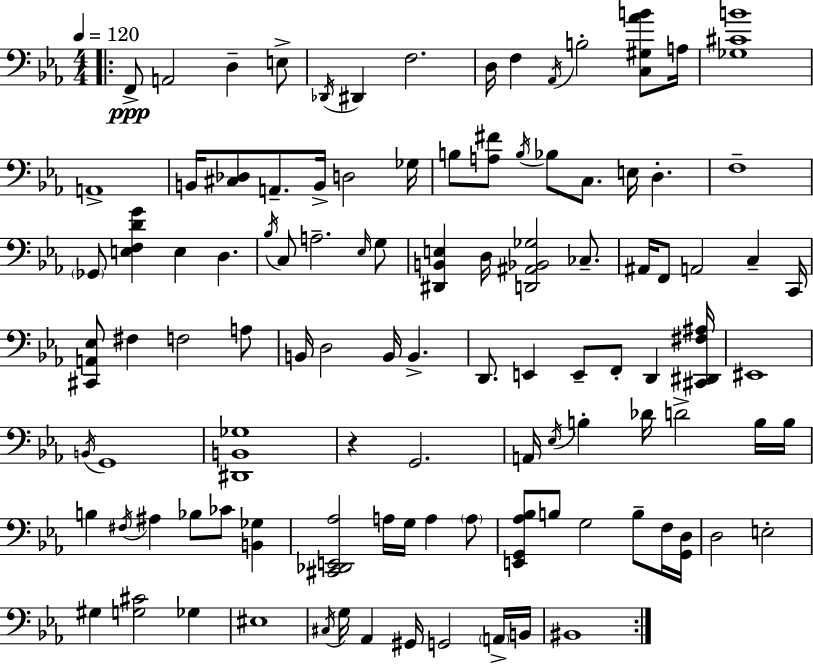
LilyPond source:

{
  \clef bass
  \numericTimeSignature
  \time 4/4
  \key c \minor
  \tempo 4 = 120
  \repeat volta 2 { \bar ".|:" f,8->\ppp a,2 d4-- e8-> | \acciaccatura { des,16 } dis,4 f2. | d16 f4 \acciaccatura { aes,16 } b2-. <c gis aes' b'>8 a16 | <ges cis' b'>1 | \break a,1-> | b,16 <cis des>8 a,8.-- b,16-> d2 ges16 | b8 <a fis'>8 \acciaccatura { b16 } bes8 c8. e16 d4.-. | f1-- | \break \parenthesize ges,8 <e f d' g'>4 e4 d4. | \acciaccatura { bes16 } c8 a2.-- \grace { ees16 } g8 | <dis, b, e>4 d16 <d, ais, bes, ges>2 ces8.-- | ais,16 f,8 a,2 c4-- c,16 | \break <cis, a, ees>8 fis4 f2 a8 | b,16 d2 b,16 b,4.-> | d,8. e,4 e,8-- f,8-. d,4 <cis, dis, fis ais>16 | eis,1 | \break \acciaccatura { b,16 } g,1 | <dis, b, ges>1 | r4 g,2. | a,16 \acciaccatura { ees16 } b4-. des'16 d'2-> b16 b16 | \break b4 \acciaccatura { fis16 } ais4 bes8 ces'8 <b, ges>4 | <cis, des, e, aes>2 a16 g16 a4 \parenthesize a8 | <e, g, aes bes>8 b8 g2 b8-- f16 <g, d>16 | d2 e2-. | \break gis4 <g cis'>2 ges4 | eis1 | \acciaccatura { cis16 } g16 aes,4 gis,16 g,2 \parenthesize a,16-> b,16 | bis,1 | \break }
}